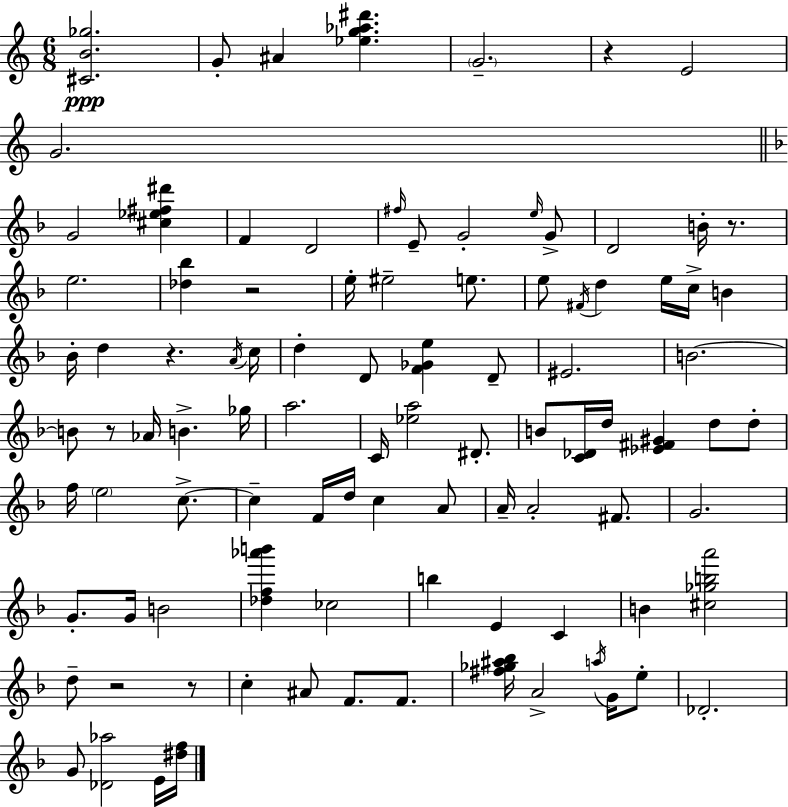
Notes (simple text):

[C#4,B4,Gb5]/h. G4/e A#4/q [Eb5,G5,Ab5,D#6]/q. G4/h. R/q E4/h G4/h. G4/h [C#5,Eb5,F#5,D#6]/q F4/q D4/h {F#5/s} E4/e G4/h {E5/s} G4/e D4/h B4/s R/e. E5/h. [Db5,Bb5]/q R/h E5/s E#5/h E5/e. E5/e {F#4/s} D5/q E5/s C5/s B4/q Bb4/s D5/q R/q. {A4/s} C5/s D5/q D4/e [F4,Gb4,E5]/q D4/e E#4/h. B4/h. B4/e R/e Ab4/s B4/q. Gb5/s A5/h. C4/s [Eb5,A5]/h D#4/e. B4/e [C4,Db4]/s D5/s [Eb4,F#4,G#4]/q D5/e D5/e F5/s E5/h C5/e. C5/q F4/s D5/s C5/q A4/e A4/s A4/h F#4/e. G4/h. G4/e. G4/s B4/h [Db5,F5,Ab6,B6]/q Cb5/h B5/q E4/q C4/q B4/q [C#5,Gb5,B5,A6]/h D5/e R/h R/e C5/q A#4/e F4/e. F4/e. [F#5,Gb5,A#5,Bb5]/s A4/h {A5/s} G4/s E5/e Db4/h. G4/e [Db4,Ab5]/h E4/s [D#5,F5]/s